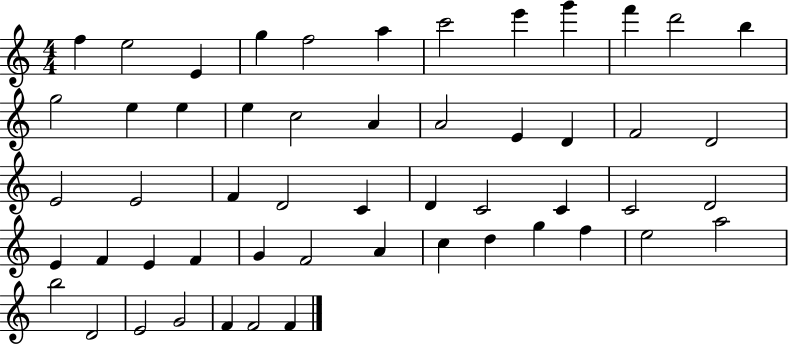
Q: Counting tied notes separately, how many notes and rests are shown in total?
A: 53